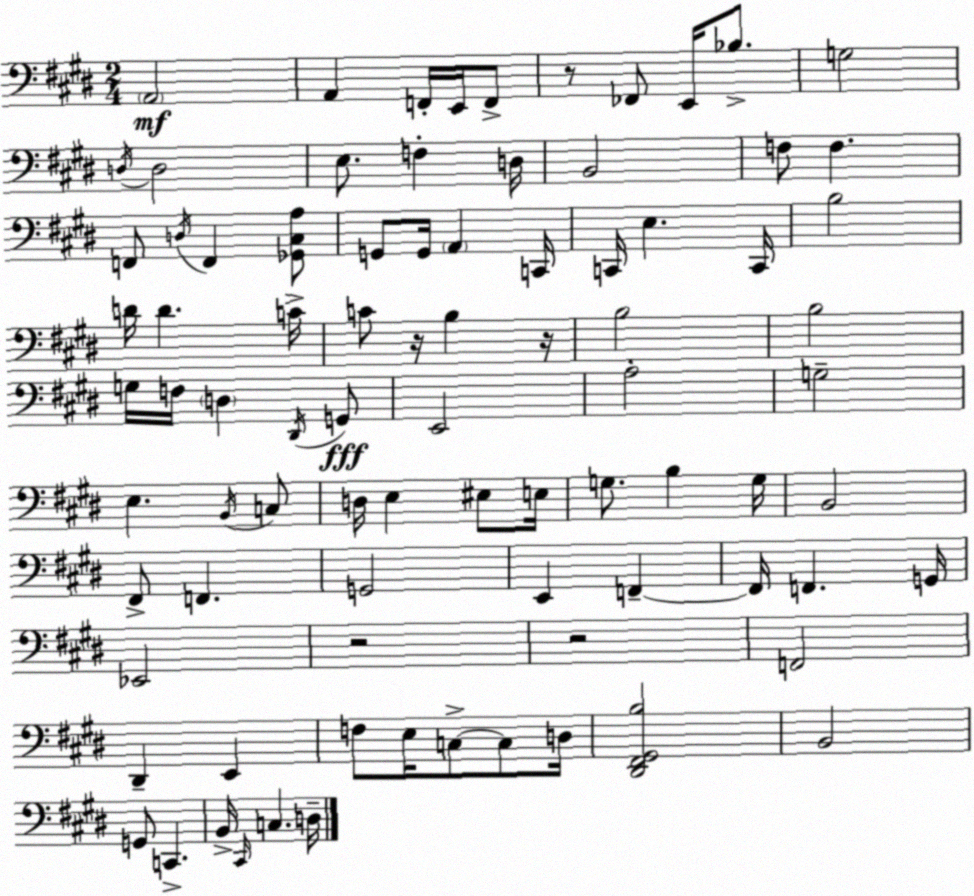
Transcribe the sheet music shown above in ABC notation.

X:1
T:
M:2/4
L:1/8
K:E clef=bass
!mf!A,,4 | A,,2 .=F,,/2 E,,/2 !accent!=F,, | z _F,, E,,/2 !accent!_B,3/2 | =G,4 |
{/=D,/2} =D,4 | E,3/2 .=F,2 =D,/2 | B,,4 | =F, =F,3 |
=F,, {/=D,/2} =F,,2 [_G,,C,A,] | =G,, =G,,/2 A,,2 =C,,/2 | =C,,/2 E,3 =C,,/2 | B,4 |
=D/2 =D3 !accent!=C/2 | =C z/2 B,2 z/2 | B,4 | B,4 |
=G,/2 =F,/2 =D,2 {/^D,,/2} !fff!=G,, | E,,4 | .A,4 | !tenuto!=G,4 |
E,3 {/B,,/2} =C, | =D,/2 E,2 ^E, =E,/2 | =G,3/2 B,2 =G,/2 | B,,4 |
!accent!F,, =F,,3 | =G,,4 | E,,2 !tenuto!=F,,2- | =F,,/2 =F,,3 =G,,/2 |
_E,,4 | z4 | z4 | =F,,4 |
!tenuto!D,,2 E,,2 | =F, E,/2 !accent!=C,- =C, =D,/2 | [D,,F,,G,,B,]4 | B,,4 |
=G,, !accent!=C,,3 | !accent!B,,/2 {C,,/2} =C,3 !tenuto!=D,/2 |]